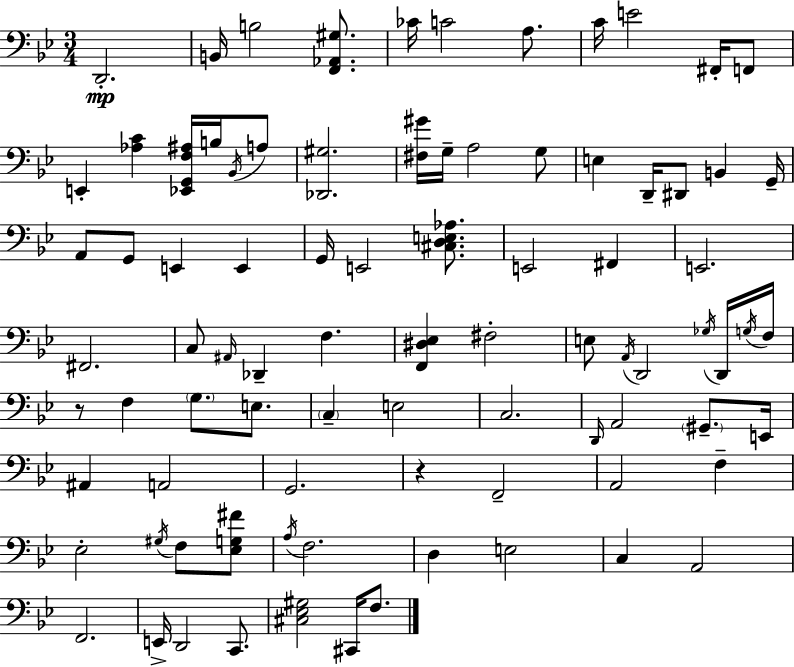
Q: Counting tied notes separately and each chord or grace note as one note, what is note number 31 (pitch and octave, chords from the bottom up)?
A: E2